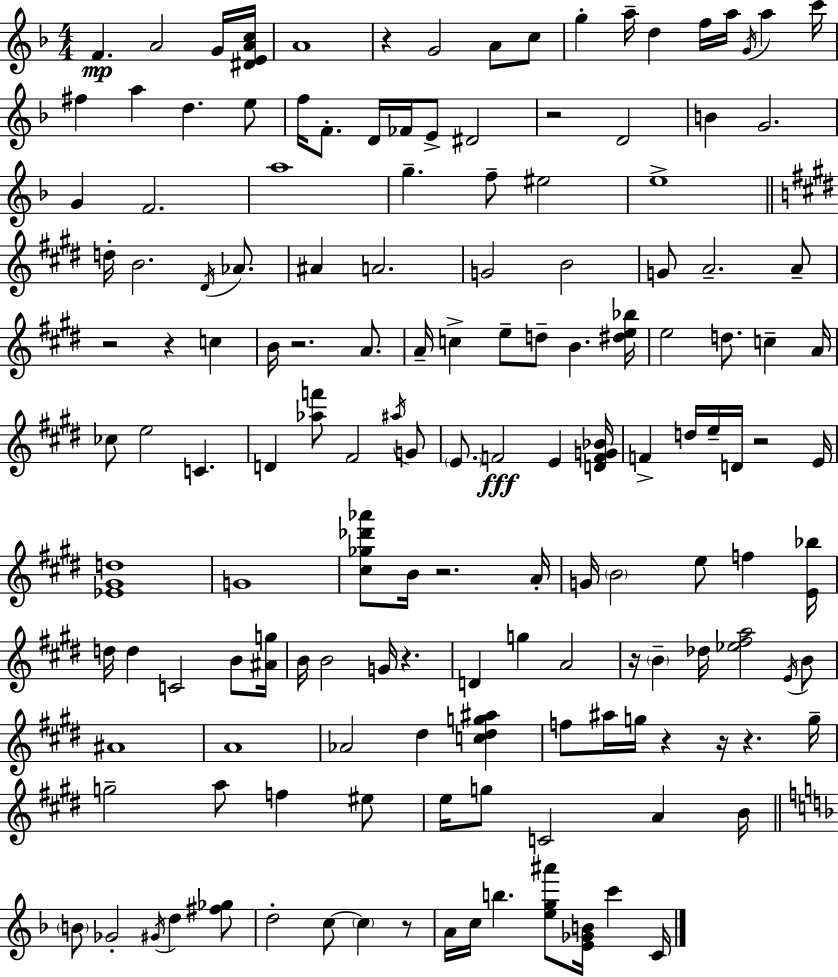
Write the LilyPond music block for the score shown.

{
  \clef treble
  \numericTimeSignature
  \time 4/4
  \key d \minor
  f'4.\mp a'2 g'16 <dis' e' a' c''>16 | a'1 | r4 g'2 a'8 c''8 | g''4-. a''16-- d''4 f''16 a''16 \acciaccatura { g'16 } a''4 c'''16 | \break fis''4 a''4 d''4. e''8 | f''16 f'8.-. d'16 fes'16 e'8-> dis'2 | r2 d'2 | b'4 g'2. | \break g'4 f'2. | a''1 | g''4.-- f''8-- eis''2 | e''1-> | \break \bar "||" \break \key e \major d''16-. b'2. \acciaccatura { dis'16 } aes'8. | ais'4 a'2. | g'2 b'2 | g'8 a'2.-- a'8-- | \break r2 r4 c''4 | b'16 r2. a'8. | a'16-- c''4-> e''8-- d''8-- b'4. <dis'' e'' bes''>16 | e''2 d''8. c''4-- a'16 | \break ces''8 e''2 c'4. | d'4 <aes'' f'''>8 fis'2 \acciaccatura { ais''16 } g'8 | \parenthesize e'8. f'2\fff e'4 <d' f' g' bes'>16 | f'4-> d''16 e''16-- d'16 r2 e'16 | \break <ees' gis' d''>1 | g'1 | <cis'' ges'' des''' aes'''>8 b'16 r2. a'16-. | g'16 \parenthesize b'2 e''8 f''4 <e' bes''>16 | \break d''16 d''4 c'2 b'8 <ais' g''>16 | b'16 b'2 g'16 r4. | d'4 g''4 a'2 | r16 \parenthesize b'4-- des''16 <ees'' fis'' a''>2 \acciaccatura { e'16 } b'8 | \break ais'1 | a'1 | aes'2 dis''4 <c'' dis'' g'' ais''>4 | f''8 ais''16 g''16 r4 r16 r4. g''16-- | \break g''2-- a''8 f''4 eis''8 | e''16 g''8 c'2 a'4 b'16 | \bar "||" \break \key d \minor \parenthesize b'8 ges'2-. \acciaccatura { gis'16 } d''4 <fis'' ges''>8 | d''2-. c''8~ \parenthesize c''4 r8 | a'16 c''16 b''4. <e'' g'' ais'''>8 <e' ges' b'>16 c'''4 c'16 | \bar "|."
}